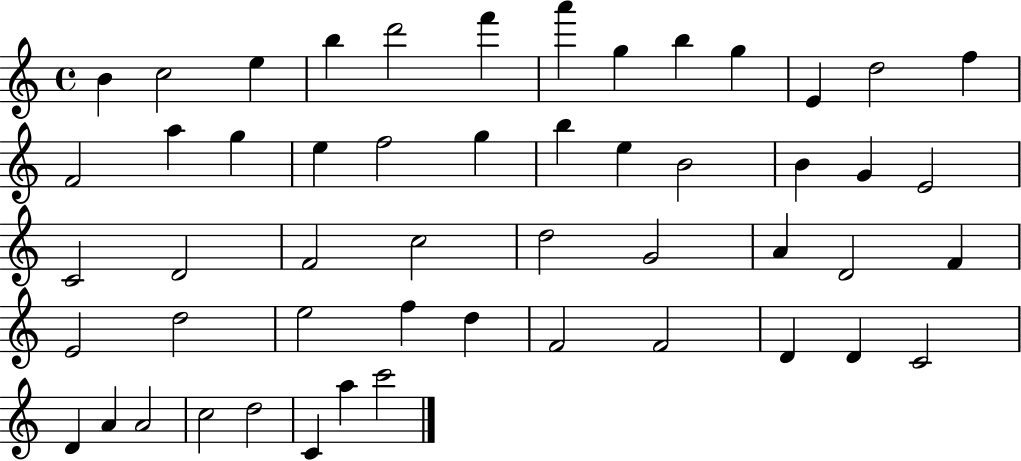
{
  \clef treble
  \time 4/4
  \defaultTimeSignature
  \key c \major
  b'4 c''2 e''4 | b''4 d'''2 f'''4 | a'''4 g''4 b''4 g''4 | e'4 d''2 f''4 | \break f'2 a''4 g''4 | e''4 f''2 g''4 | b''4 e''4 b'2 | b'4 g'4 e'2 | \break c'2 d'2 | f'2 c''2 | d''2 g'2 | a'4 d'2 f'4 | \break e'2 d''2 | e''2 f''4 d''4 | f'2 f'2 | d'4 d'4 c'2 | \break d'4 a'4 a'2 | c''2 d''2 | c'4 a''4 c'''2 | \bar "|."
}